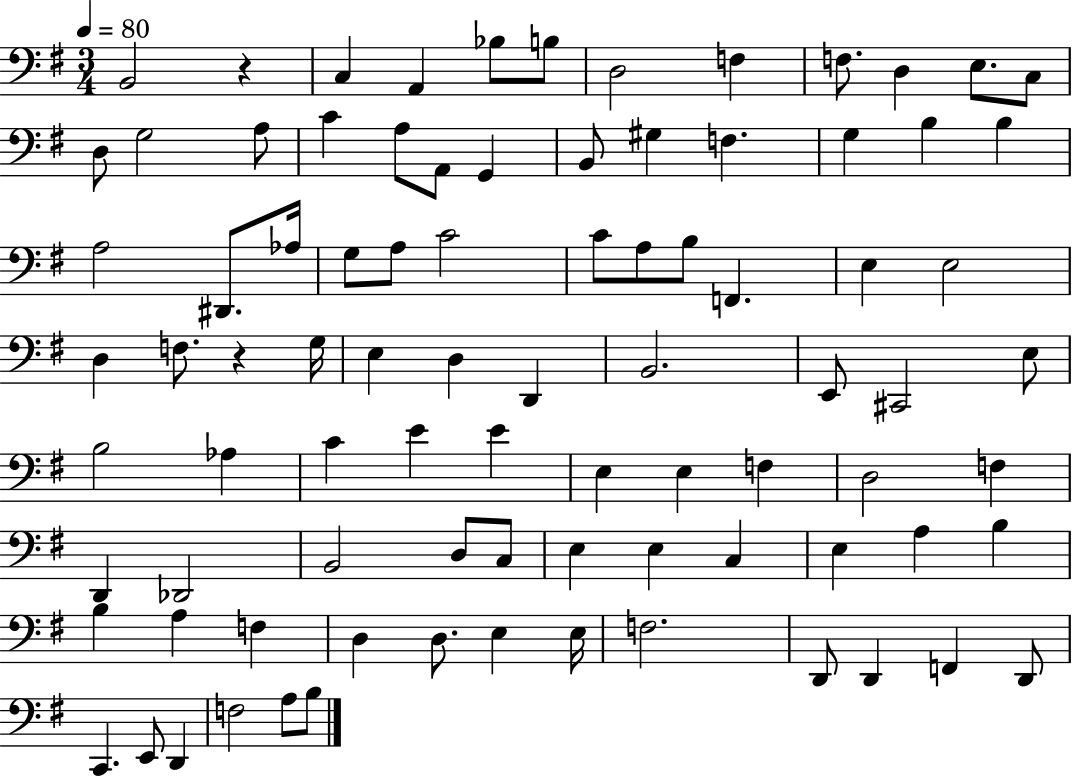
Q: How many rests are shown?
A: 2